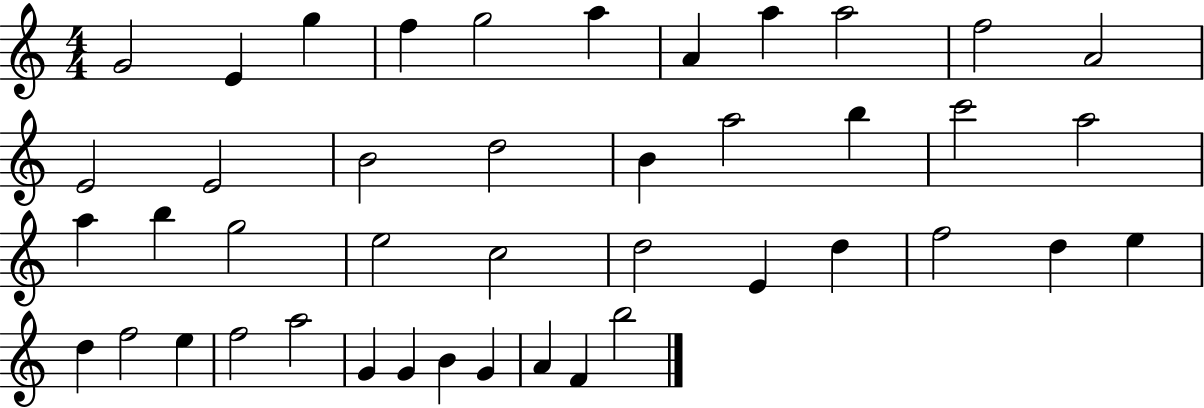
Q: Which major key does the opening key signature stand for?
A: C major